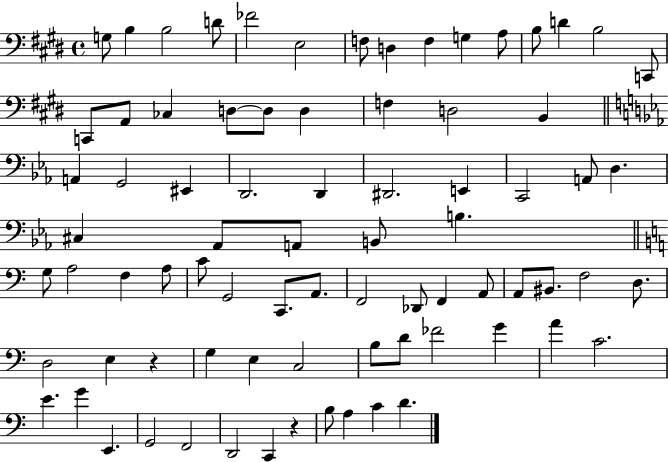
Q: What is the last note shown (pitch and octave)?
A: D4